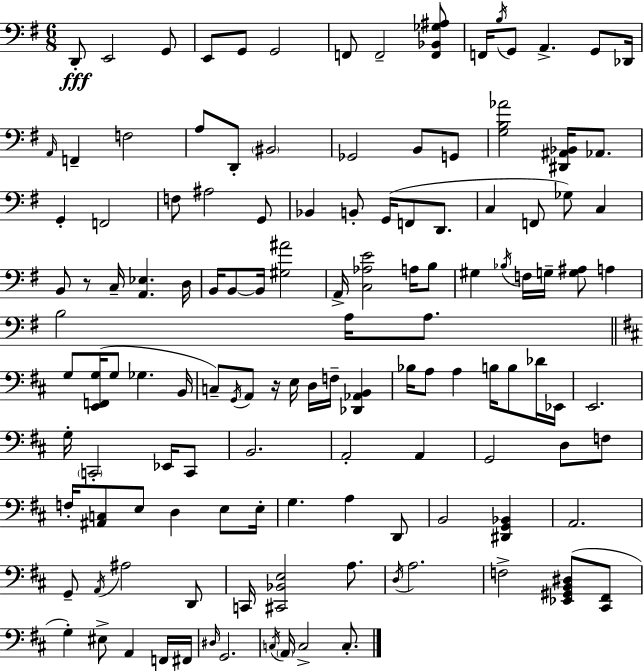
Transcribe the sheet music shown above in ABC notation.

X:1
T:
M:6/8
L:1/8
K:G clef=bass
!fff!.D,, E,,4 G,, | E,, G,, G,,4 | =F,, !tenuto!=F,,4 [=F,,_B,,_G,^A,] | =F,,/2 {/B,/2} G,, !accent!A,,3 G,, _D,,/2 |
{A,,/2} !tenuto!=F,,2 =F,4 | A, .D,, ^B,,4 | _G,,4 B,, =G,, | [G,B,_A]4 [^D,,^A,,_B,,]/2 _A,,3/2 |
.G,,2 =F,,4 | =F, ^A,4 G,, | _B,,2 .=B,, (G,,/2 =F,, D,,3/2 | C,2 =F,, _G,) C,2 |
B,, z !tenuto!C,/2 [A,,_E,]3 D,/2 | B,,/2 B,,- B,,/2 [^G,^A]4 | !accent!A,,/2 [C,_A,E]4 =A,/2 B, | ^G,2 {/_B,/2} =F,/2 !tenuto!=G,/2 [=G,^A,] =A,2 |
B,4 A,/2 A,3/2 ||
K:D clef=bass
G, ([E,,=F,,G,]/2 G, _G,3 B,,/2 | !tenuto!=C,) {/G,,/2} A,, z/2 E,/2 D,/2 !tenuto!=F,/2 [_D,,_A,,B,,]2 | _B,/2 A, A,2 =B,/2 =B, _D/2 _E,,/2 | E,,6 |
.G,/2 .=C,,4 _E,,/2 =C,, | B,,6 | .A,,4 A,,2 | G,,4 D, =F, |
.=F,/2 [^A,,=C,] E, D,2 E, .E,/2 | G,3 A,2 D,, | B,,4 [^D,,G,,_B,,]2 | A,,6 |
!tenuto!G,, {/A,,/2} ^A,4 D,, | =C,,/2 [^C,,_B,,E,]4 A,3/2 | {/D,/2} A,6 | !accent!=F,4 ([_E,,^G,,B,,^D,] [C,,^F,,] |
.G,2) !accent!^E, A,,2 =F,,/2 ^F,,/2 | {^D,/2} G,,6 | {/=C,/2} A,,/2 !accent!=C,4 .=C,3/2 |]